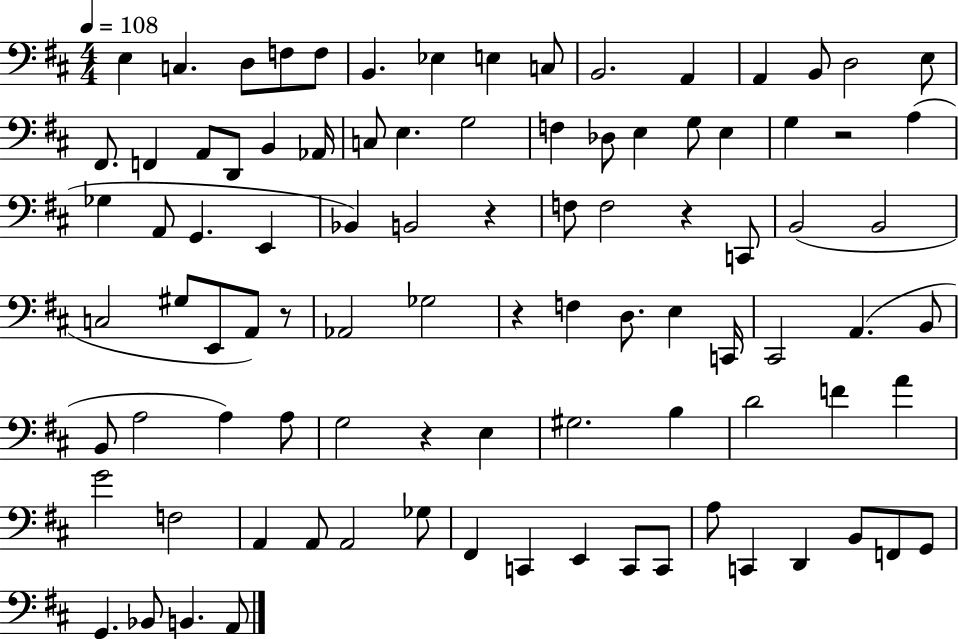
E3/q C3/q. D3/e F3/e F3/e B2/q. Eb3/q E3/q C3/e B2/h. A2/q A2/q B2/e D3/h E3/e F#2/e. F2/q A2/e D2/e B2/q Ab2/s C3/e E3/q. G3/h F3/q Db3/e E3/q G3/e E3/q G3/q R/h A3/q Gb3/q A2/e G2/q. E2/q Bb2/q B2/h R/q F3/e F3/h R/q C2/e B2/h B2/h C3/h G#3/e E2/e A2/e R/e Ab2/h Gb3/h R/q F3/q D3/e. E3/q C2/s C#2/h A2/q. B2/e B2/e A3/h A3/q A3/e G3/h R/q E3/q G#3/h. B3/q D4/h F4/q A4/q G4/h F3/h A2/q A2/e A2/h Gb3/e F#2/q C2/q E2/q C2/e C2/e A3/e C2/q D2/q B2/e F2/e G2/e G2/q. Bb2/e B2/q. A2/e